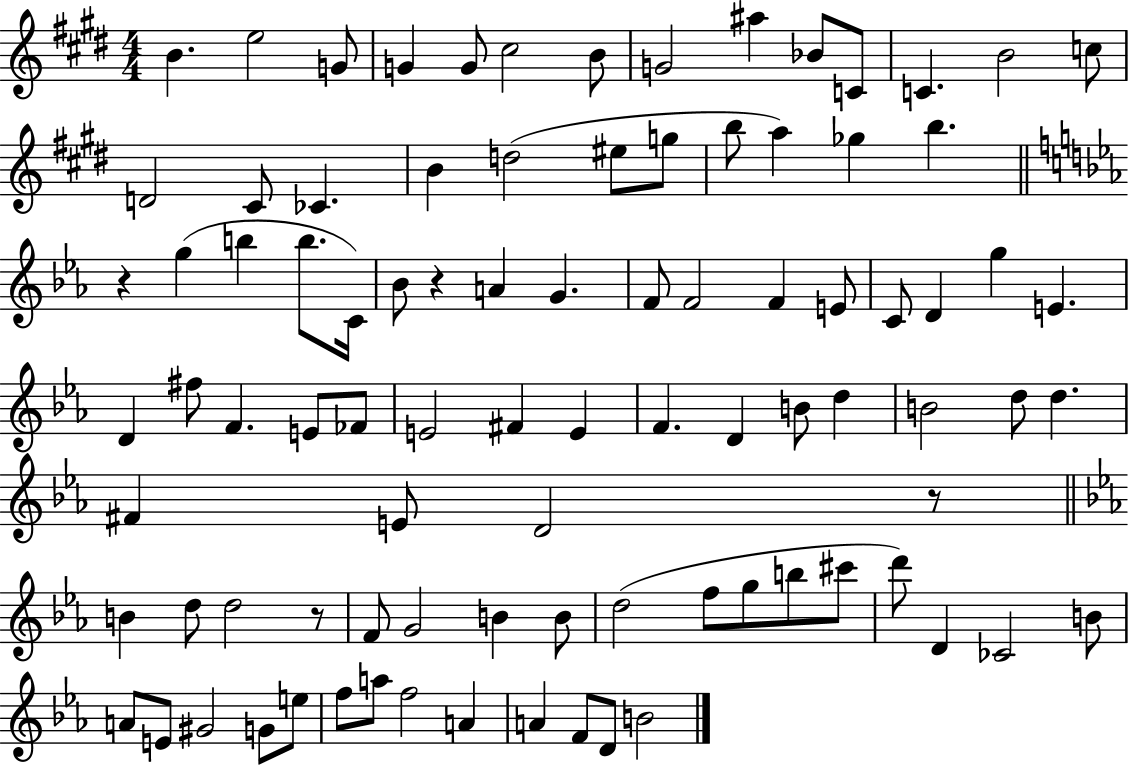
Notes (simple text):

B4/q. E5/h G4/e G4/q G4/e C#5/h B4/e G4/h A#5/q Bb4/e C4/e C4/q. B4/h C5/e D4/h C#4/e Cb4/q. B4/q D5/h E#5/e G5/e B5/e A5/q Gb5/q B5/q. R/q G5/q B5/q B5/e. C4/s Bb4/e R/q A4/q G4/q. F4/e F4/h F4/q E4/e C4/e D4/q G5/q E4/q. D4/q F#5/e F4/q. E4/e Fb4/e E4/h F#4/q E4/q F4/q. D4/q B4/e D5/q B4/h D5/e D5/q. F#4/q E4/e D4/h R/e B4/q D5/e D5/h R/e F4/e G4/h B4/q B4/e D5/h F5/e G5/e B5/e C#6/e D6/e D4/q Cb4/h B4/e A4/e E4/e G#4/h G4/e E5/e F5/e A5/e F5/h A4/q A4/q F4/e D4/e B4/h